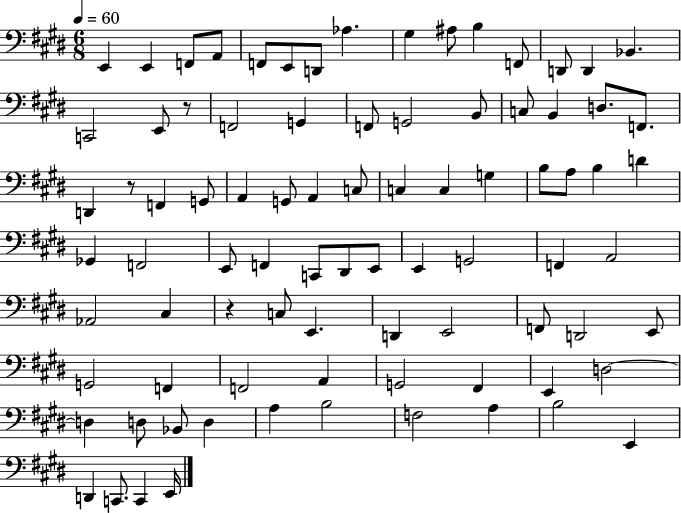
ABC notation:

X:1
T:
M:6/8
L:1/8
Q:1/4=60
K:E clef=bass
E,,2 E,,2 =F,, A,, | =F,, E,, =D,, _A,3 | G,2 ^A, B,2 =F,, | =D,, =D,,2 _B,,3 |
=C,,4 E,, z | =F,,4 =G,,2 | =F,, =G,,4 B,, | =C, B,,2 =D,3/2 =F,,3/2 |
=D,,2 z =F,,2 =G,, | A,,2 =G,, A,,2 =C, | =C,2 =C,2 =G,2 | B, A, B,2 =D2 |
_G,,2 =F,,4 | E,, =F,,2 =C,, D,, E,, | E,,2 =G,,4 | =F,,2 A,,4 |
_A,,4 C,2 | z2 =C, E,,3 | =D,,2 E,,4 | =F,, =D,,4 E,, |
=G,,4 =F,,2 | =F,,4 A,,2 | =G,,4 F,,2 | E,,2 =D,4- |
=D,2 =D, _B,, =D,2 | A,2 B,4 | =F,4 A,2 | B,4 E,,2 |
=D,,2 =C,,3/2 =C,,2 E,,/2 |]